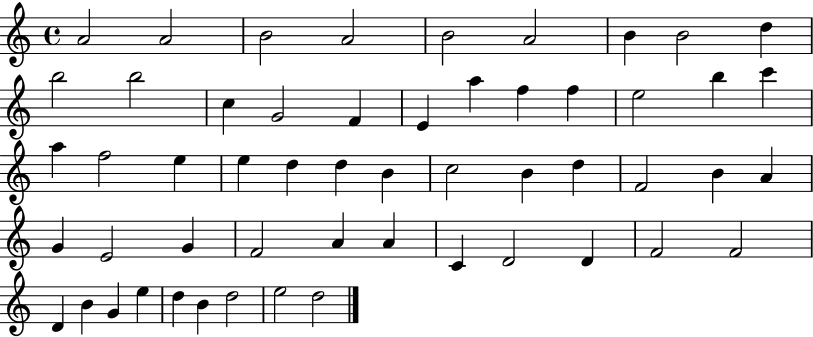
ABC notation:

X:1
T:
M:C
L:1/8
K:C
A4 A4 | B4 A4 | B4 A4 | B2 B4 d2 |
b4 b4 | c2 G4 F2 | E2 a2 f2 f2 | e4 b2 c'2 |
a2 f4 e2 | e2 d2 d2 B2 | c4 B2 d2 | F4 B2 A2 |
G2 E4 G2 | F4 A2 A2 | C2 D4 D2 | F4 F4 |
D2 B2 G2 e2 | d2 B2 d4 | e4 d4 |]